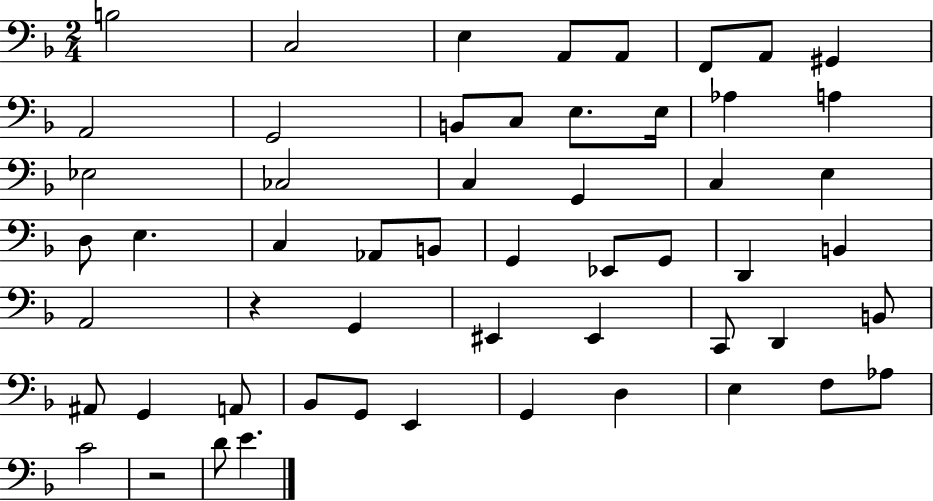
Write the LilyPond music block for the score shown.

{
  \clef bass
  \numericTimeSignature
  \time 2/4
  \key f \major
  b2 | c2 | e4 a,8 a,8 | f,8 a,8 gis,4 | \break a,2 | g,2 | b,8 c8 e8. e16 | aes4 a4 | \break ees2 | ces2 | c4 g,4 | c4 e4 | \break d8 e4. | c4 aes,8 b,8 | g,4 ees,8 g,8 | d,4 b,4 | \break a,2 | r4 g,4 | eis,4 eis,4 | c,8 d,4 b,8 | \break ais,8 g,4 a,8 | bes,8 g,8 e,4 | g,4 d4 | e4 f8 aes8 | \break c'2 | r2 | d'8 e'4. | \bar "|."
}